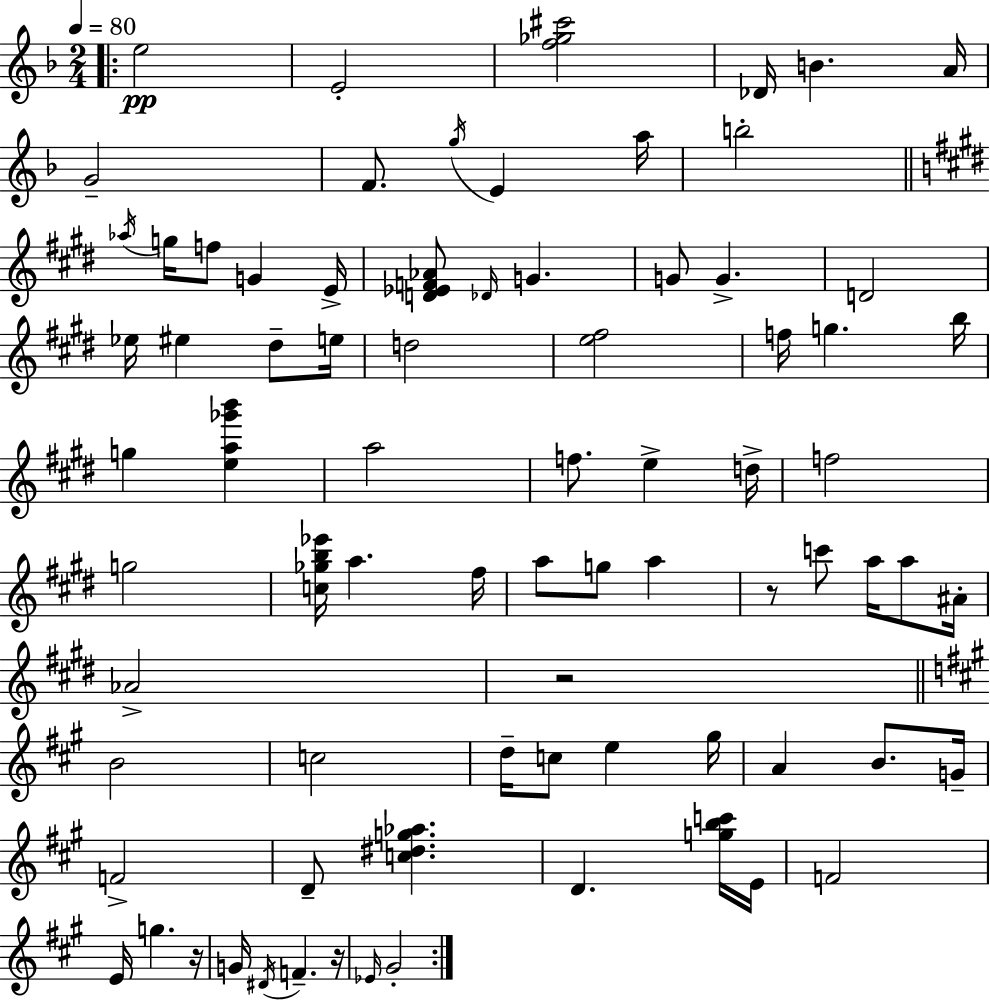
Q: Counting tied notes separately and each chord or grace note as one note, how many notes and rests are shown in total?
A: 78